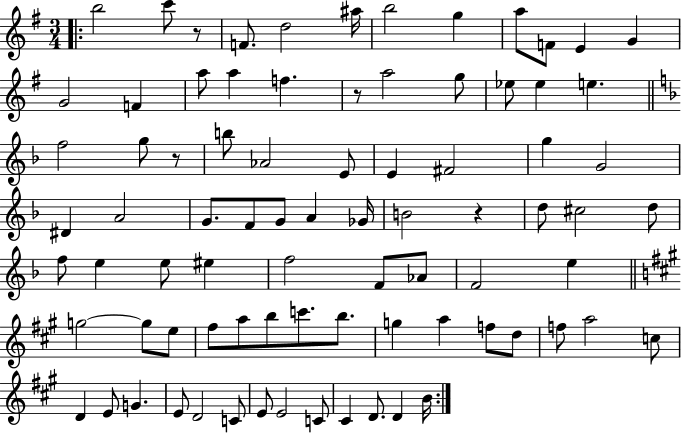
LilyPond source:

{
  \clef treble
  \numericTimeSignature
  \time 3/4
  \key g \major
  \repeat volta 2 { \bar ".|:" b''2 c'''8 r8 | f'8. d''2 ais''16 | b''2 g''4 | a''8 f'8 e'4 g'4 | \break g'2 f'4 | a''8 a''4 f''4. | r8 a''2 g''8 | ees''8 ees''4 e''4. | \break \bar "||" \break \key f \major f''2 g''8 r8 | b''8 aes'2 e'8 | e'4 fis'2 | g''4 g'2 | \break dis'4 a'2 | g'8. f'8 g'8 a'4 ges'16 | b'2 r4 | d''8 cis''2 d''8 | \break f''8 e''4 e''8 eis''4 | f''2 f'8 aes'8 | f'2 e''4 | \bar "||" \break \key a \major g''2~ g''8 e''8 | fis''8 a''8 b''8 c'''8. b''8. | g''4 a''4 f''8 d''8 | f''8 a''2 c''8 | \break d'4 e'8 g'4. | e'8 d'2 c'8 | e'8 e'2 c'8 | cis'4 d'8. d'4 b'16 | \break }
}